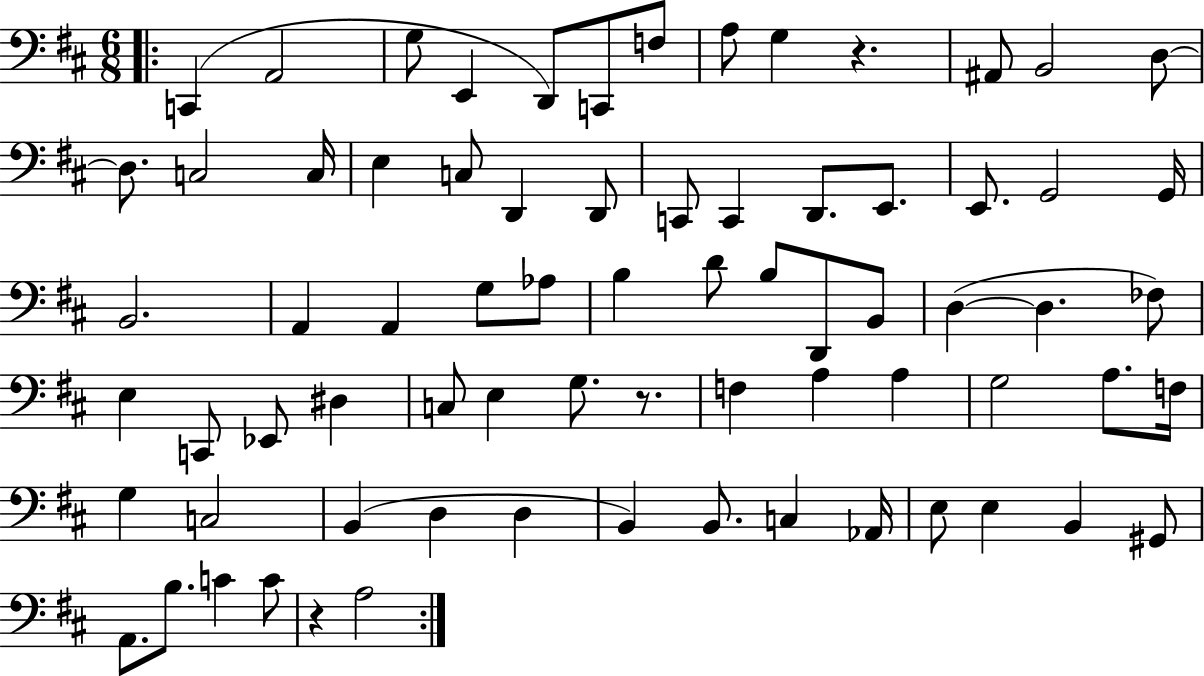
C2/q A2/h G3/e E2/q D2/e C2/e F3/e A3/e G3/q R/q. A#2/e B2/h D3/e D3/e. C3/h C3/s E3/q C3/e D2/q D2/e C2/e C2/q D2/e. E2/e. E2/e. G2/h G2/s B2/h. A2/q A2/q G3/e Ab3/e B3/q D4/e B3/e D2/e B2/e D3/q D3/q. Fb3/e E3/q C2/e Eb2/e D#3/q C3/e E3/q G3/e. R/e. F3/q A3/q A3/q G3/h A3/e. F3/s G3/q C3/h B2/q D3/q D3/q B2/q B2/e. C3/q Ab2/s E3/e E3/q B2/q G#2/e A2/e. B3/e. C4/q C4/e R/q A3/h